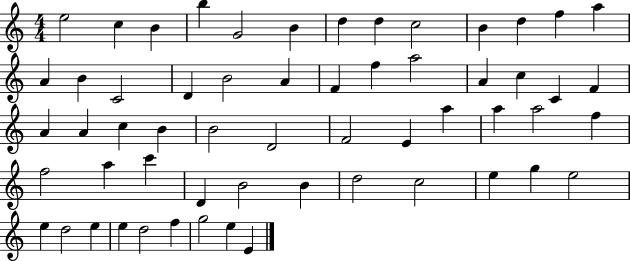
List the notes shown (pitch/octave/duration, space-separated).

E5/h C5/q B4/q B5/q G4/h B4/q D5/q D5/q C5/h B4/q D5/q F5/q A5/q A4/q B4/q C4/h D4/q B4/h A4/q F4/q F5/q A5/h A4/q C5/q C4/q F4/q A4/q A4/q C5/q B4/q B4/h D4/h F4/h E4/q A5/q A5/q A5/h F5/q F5/h A5/q C6/q D4/q B4/h B4/q D5/h C5/h E5/q G5/q E5/h E5/q D5/h E5/q E5/q D5/h F5/q G5/h E5/q E4/q